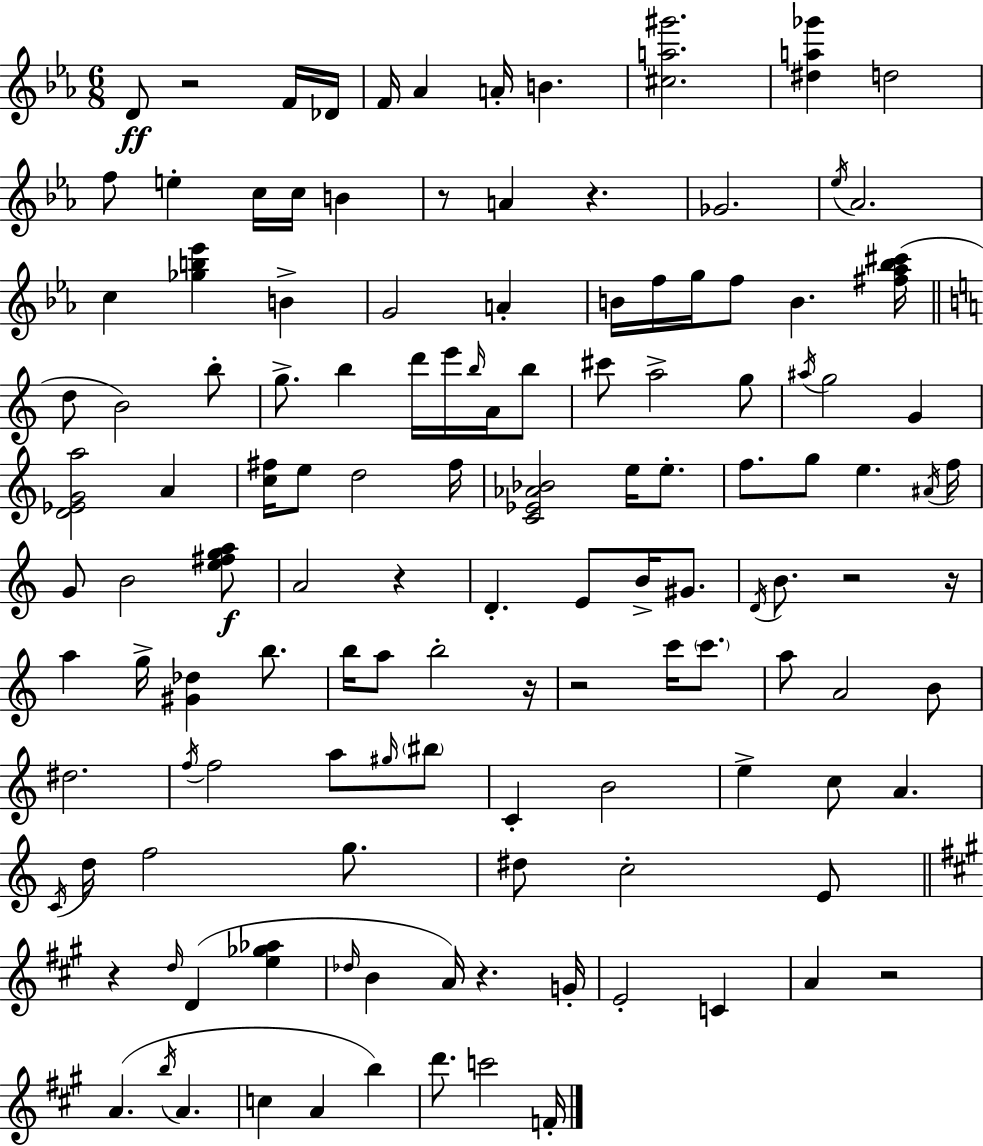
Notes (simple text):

D4/e R/h F4/s Db4/s F4/s Ab4/q A4/s B4/q. [C#5,A5,G#6]/h. [D#5,A5,Gb6]/q D5/h F5/e E5/q C5/s C5/s B4/q R/e A4/q R/q. Gb4/h. {Eb5/s} Ab4/h. C5/q [Gb5,B5,Eb6]/q B4/q G4/h A4/q B4/s F5/s G5/s F5/e B4/q. [F#5,Ab5,Bb5,C#6]/s D5/e B4/h B5/e G5/e. B5/q D6/s E6/s {B5/s} A4/s B5/e C#6/e A5/h G5/e {A#5/s} G5/h G4/q [D4,Eb4,G4,A5]/h A4/q [C5,F#5]/s E5/e D5/h F#5/s [C4,Eb4,Ab4,Bb4]/h E5/s E5/e. F5/e. G5/e E5/q. {A#4/s} F5/s G4/e B4/h [E5,F#5,G5,A5]/e A4/h R/q D4/q. E4/e B4/s G#4/e. {D4/s} B4/e. R/h R/s A5/q G5/s [G#4,Db5]/q B5/e. B5/s A5/e B5/h R/s R/h C6/s C6/e. A5/e A4/h B4/e D#5/h. {F5/s} F5/h A5/e {G#5/s} B#5/e C4/q B4/h E5/q C5/e A4/q. {C4/s} D5/s F5/h G5/e. D#5/e C5/h E4/e R/q {D5/s} D4/q [E5,Gb5,Ab5]/q {Db5/s} B4/q A4/s R/q. G4/s E4/h C4/q A4/q R/h A4/q. {B5/s} A4/q. C5/q A4/q B5/q D6/e. C6/h F4/s